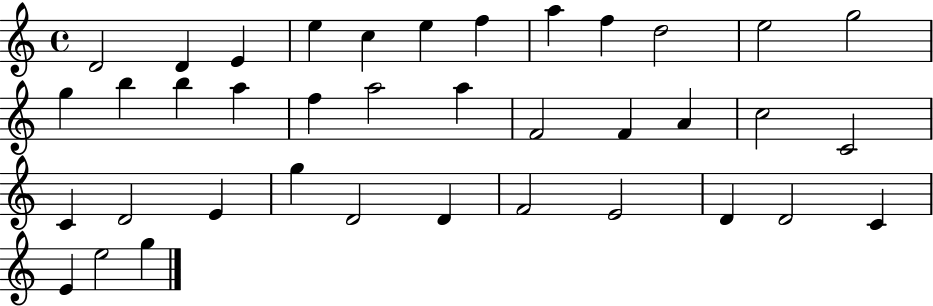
D4/h D4/q E4/q E5/q C5/q E5/q F5/q A5/q F5/q D5/h E5/h G5/h G5/q B5/q B5/q A5/q F5/q A5/h A5/q F4/h F4/q A4/q C5/h C4/h C4/q D4/h E4/q G5/q D4/h D4/q F4/h E4/h D4/q D4/h C4/q E4/q E5/h G5/q